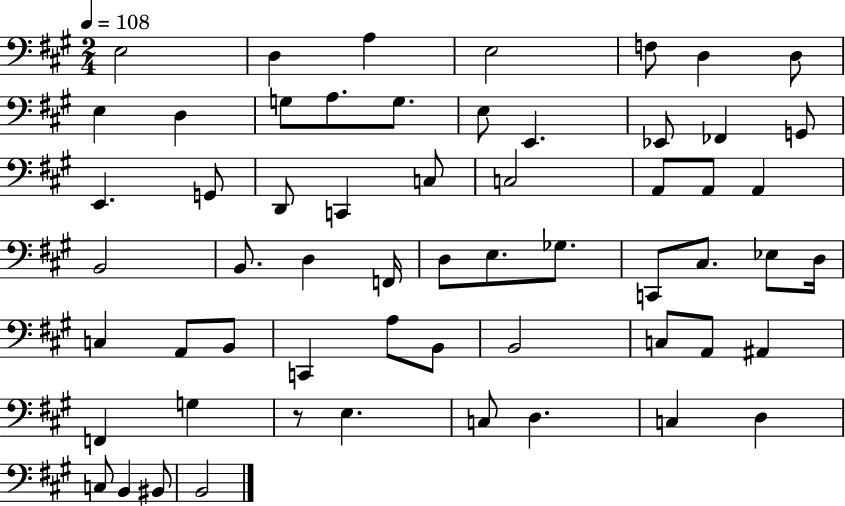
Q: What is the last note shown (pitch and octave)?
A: B2